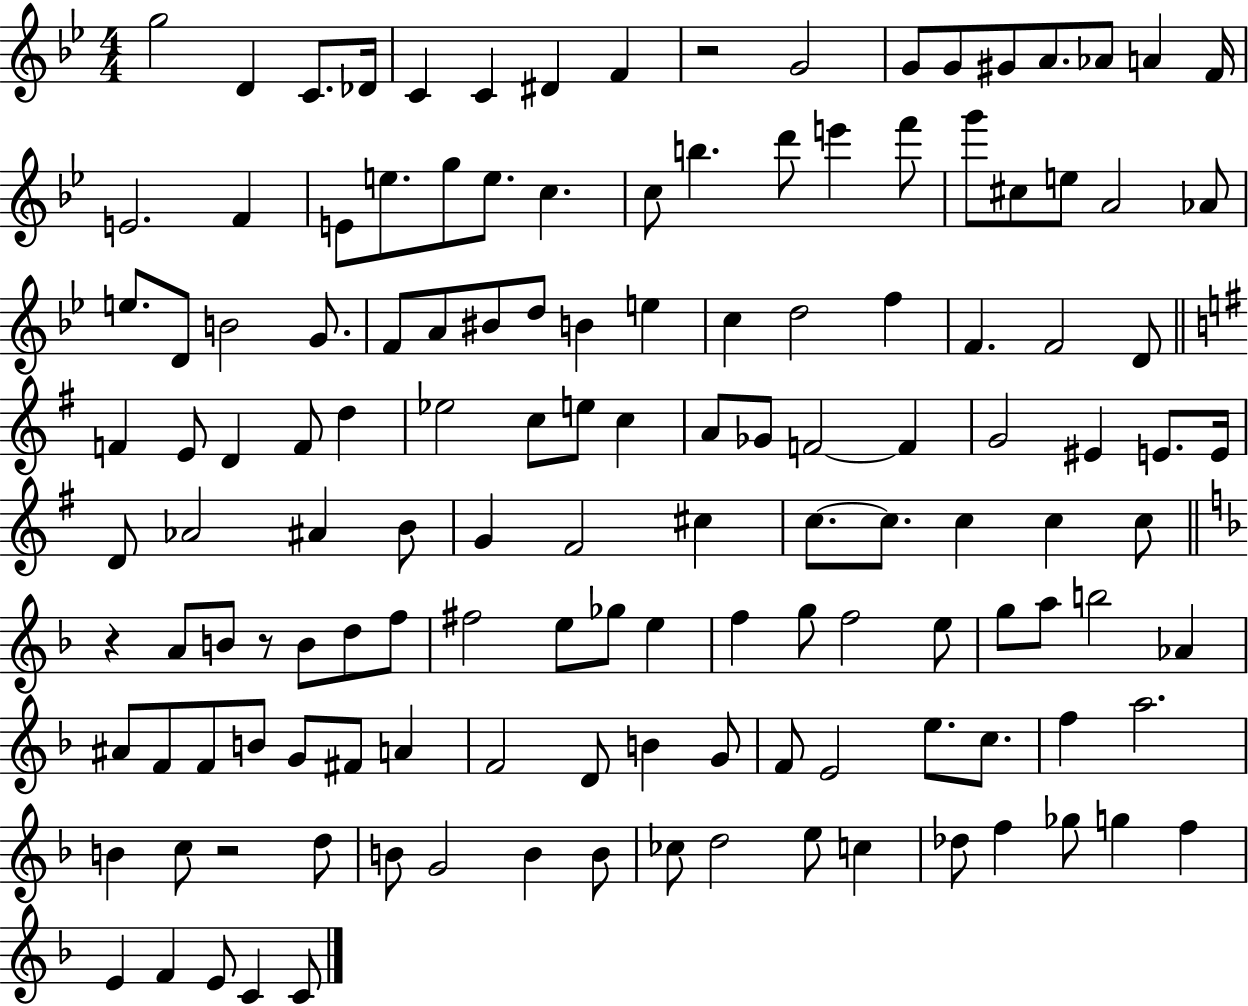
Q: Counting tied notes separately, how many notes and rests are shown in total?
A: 137